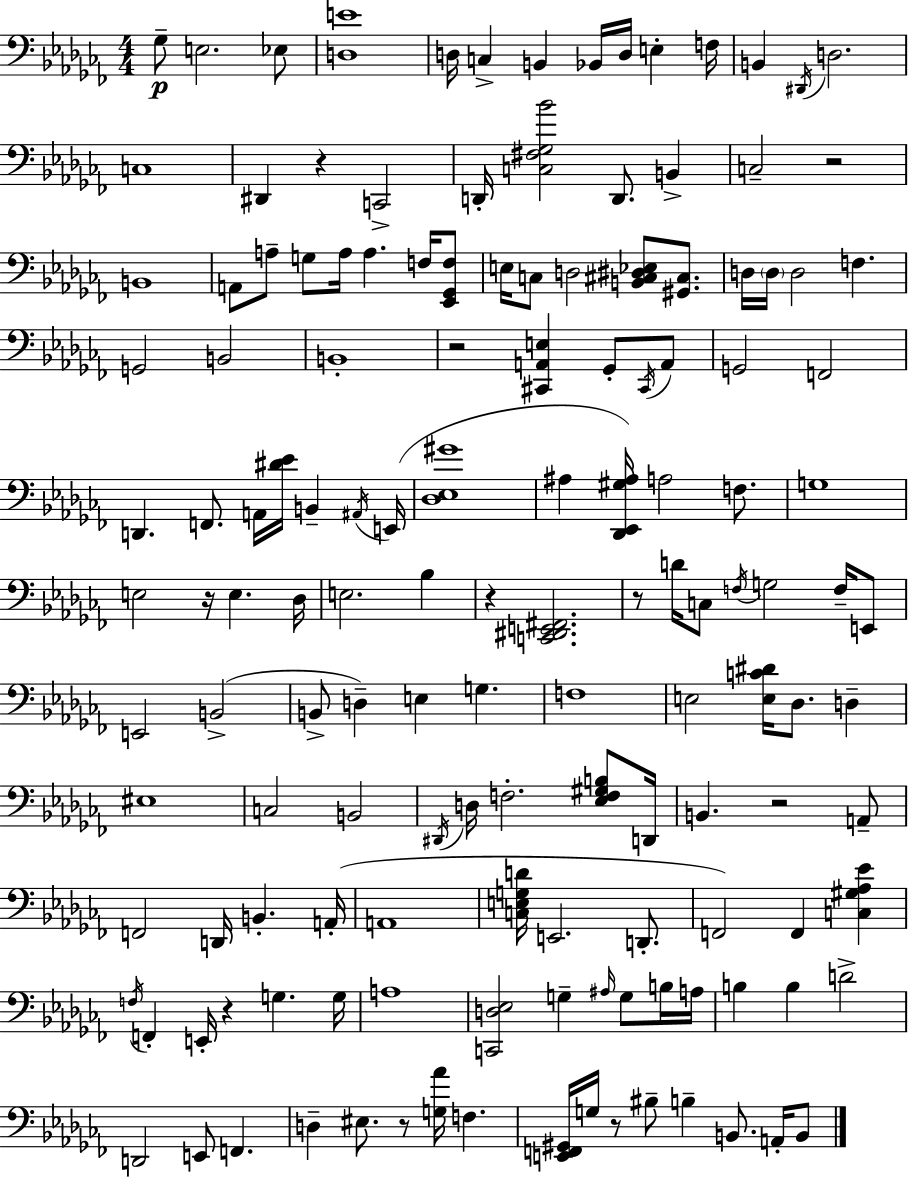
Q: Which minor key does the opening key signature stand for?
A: Ab minor